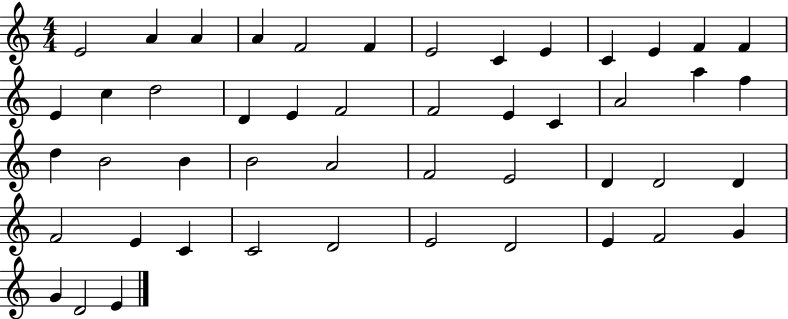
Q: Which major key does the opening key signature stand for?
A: C major